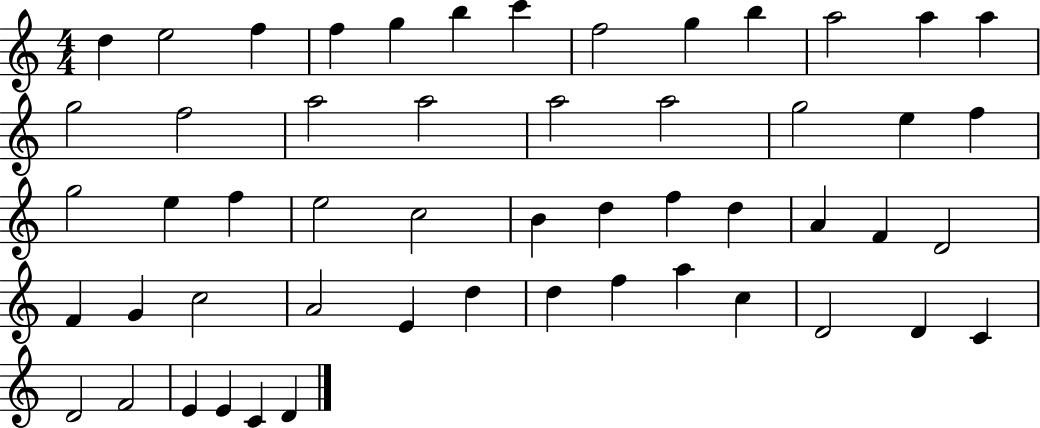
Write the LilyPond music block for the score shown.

{
  \clef treble
  \numericTimeSignature
  \time 4/4
  \key c \major
  d''4 e''2 f''4 | f''4 g''4 b''4 c'''4 | f''2 g''4 b''4 | a''2 a''4 a''4 | \break g''2 f''2 | a''2 a''2 | a''2 a''2 | g''2 e''4 f''4 | \break g''2 e''4 f''4 | e''2 c''2 | b'4 d''4 f''4 d''4 | a'4 f'4 d'2 | \break f'4 g'4 c''2 | a'2 e'4 d''4 | d''4 f''4 a''4 c''4 | d'2 d'4 c'4 | \break d'2 f'2 | e'4 e'4 c'4 d'4 | \bar "|."
}